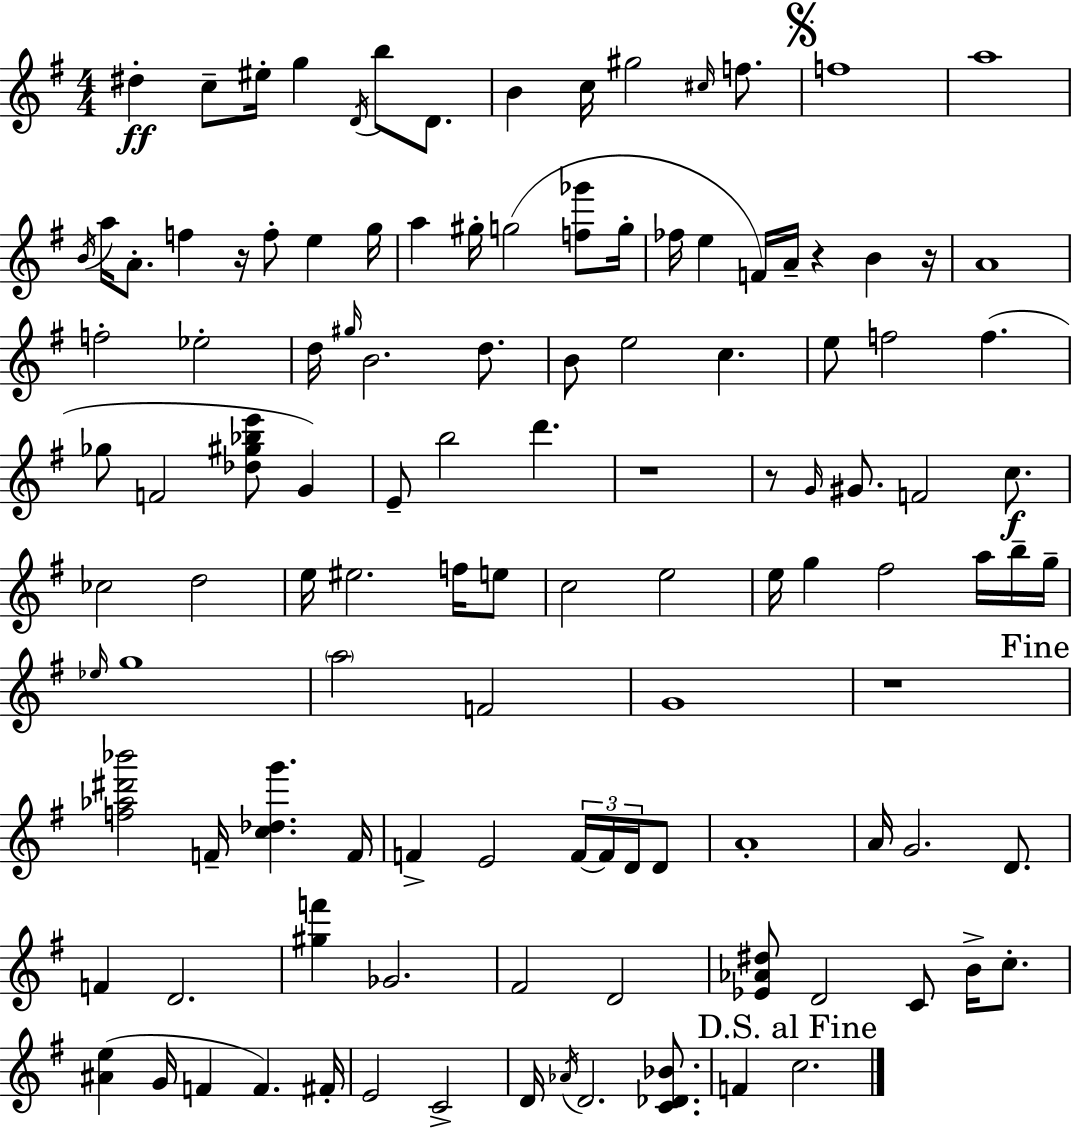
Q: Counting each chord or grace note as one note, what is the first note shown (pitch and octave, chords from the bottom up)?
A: D#5